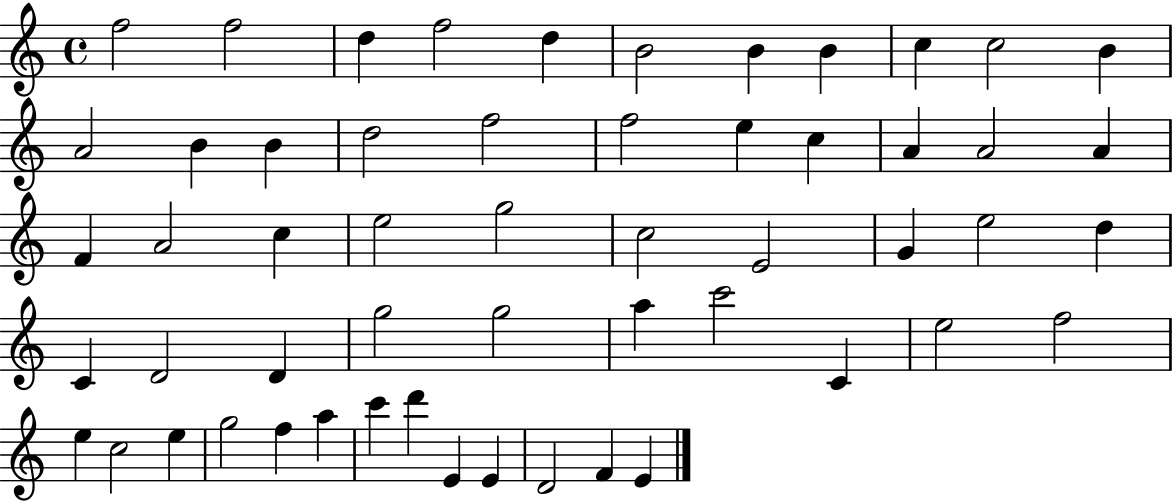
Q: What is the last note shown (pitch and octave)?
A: E4